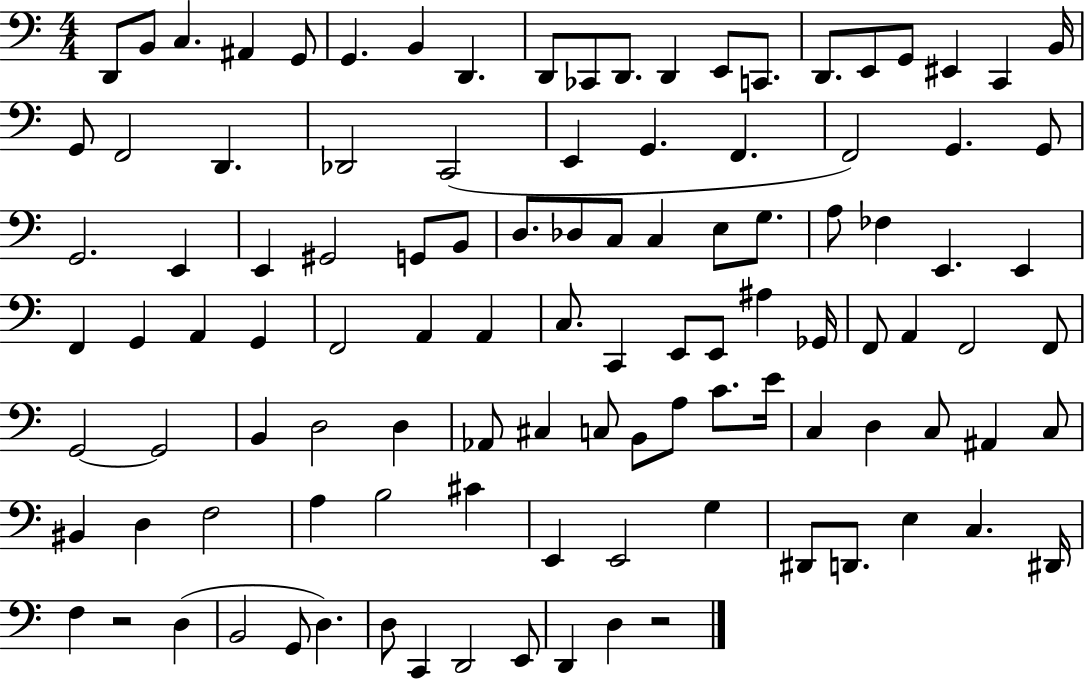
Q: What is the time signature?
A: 4/4